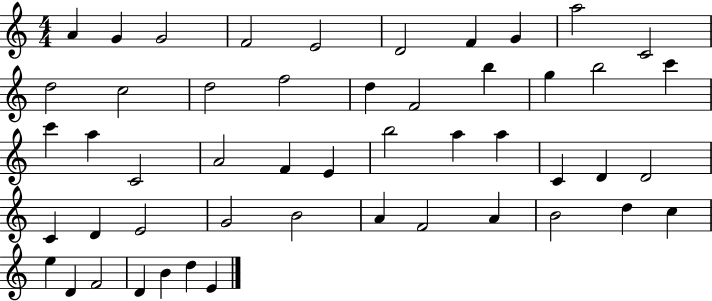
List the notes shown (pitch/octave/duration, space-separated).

A4/q G4/q G4/h F4/h E4/h D4/h F4/q G4/q A5/h C4/h D5/h C5/h D5/h F5/h D5/q F4/h B5/q G5/q B5/h C6/q C6/q A5/q C4/h A4/h F4/q E4/q B5/h A5/q A5/q C4/q D4/q D4/h C4/q D4/q E4/h G4/h B4/h A4/q F4/h A4/q B4/h D5/q C5/q E5/q D4/q F4/h D4/q B4/q D5/q E4/q